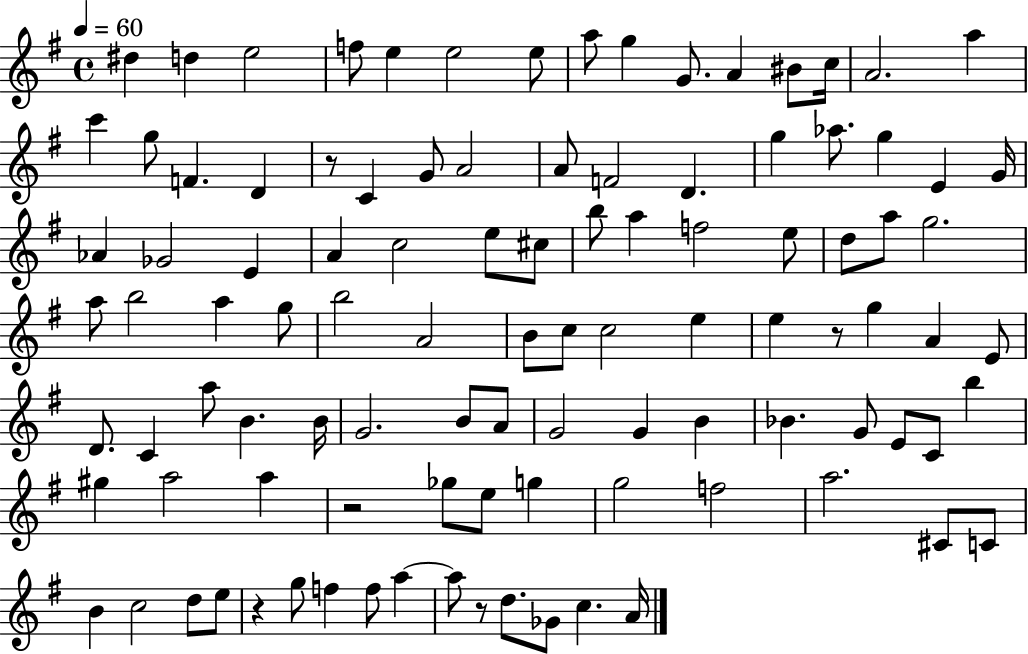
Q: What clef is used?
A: treble